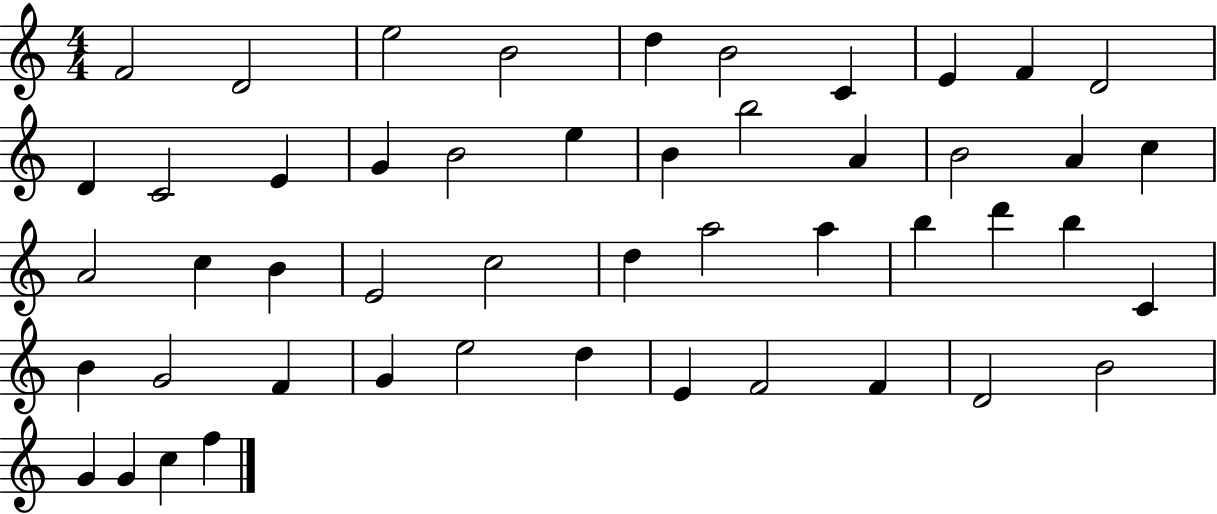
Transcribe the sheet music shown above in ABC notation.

X:1
T:
M:4/4
L:1/8
K:C
F4 D4 | e4 B4 | d2 B4 C2 | E2 F2 D4 |
D2 C4 E2 | G2 B4 e2 | B2 b4 A2 | B4 A2 c2 |
A4 c2 B2 | E4 c4 | d2 a4 a2 | b2 d'2 b2 C2 |
B2 G4 F2 | G2 e4 d2 | E2 F4 F2 | D4 B4 |
G2 G2 c2 f2 |]